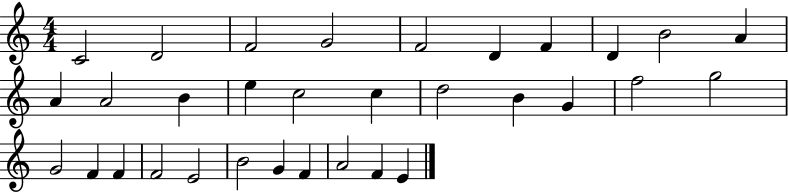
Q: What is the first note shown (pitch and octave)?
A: C4